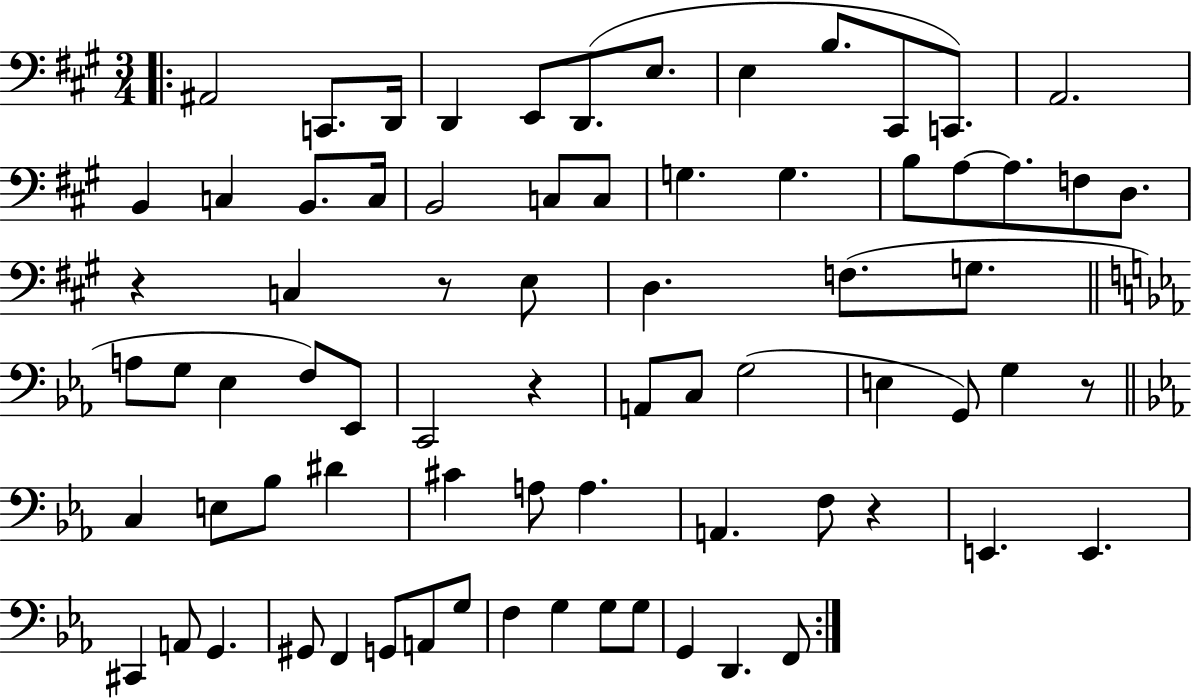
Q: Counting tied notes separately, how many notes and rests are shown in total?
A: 74